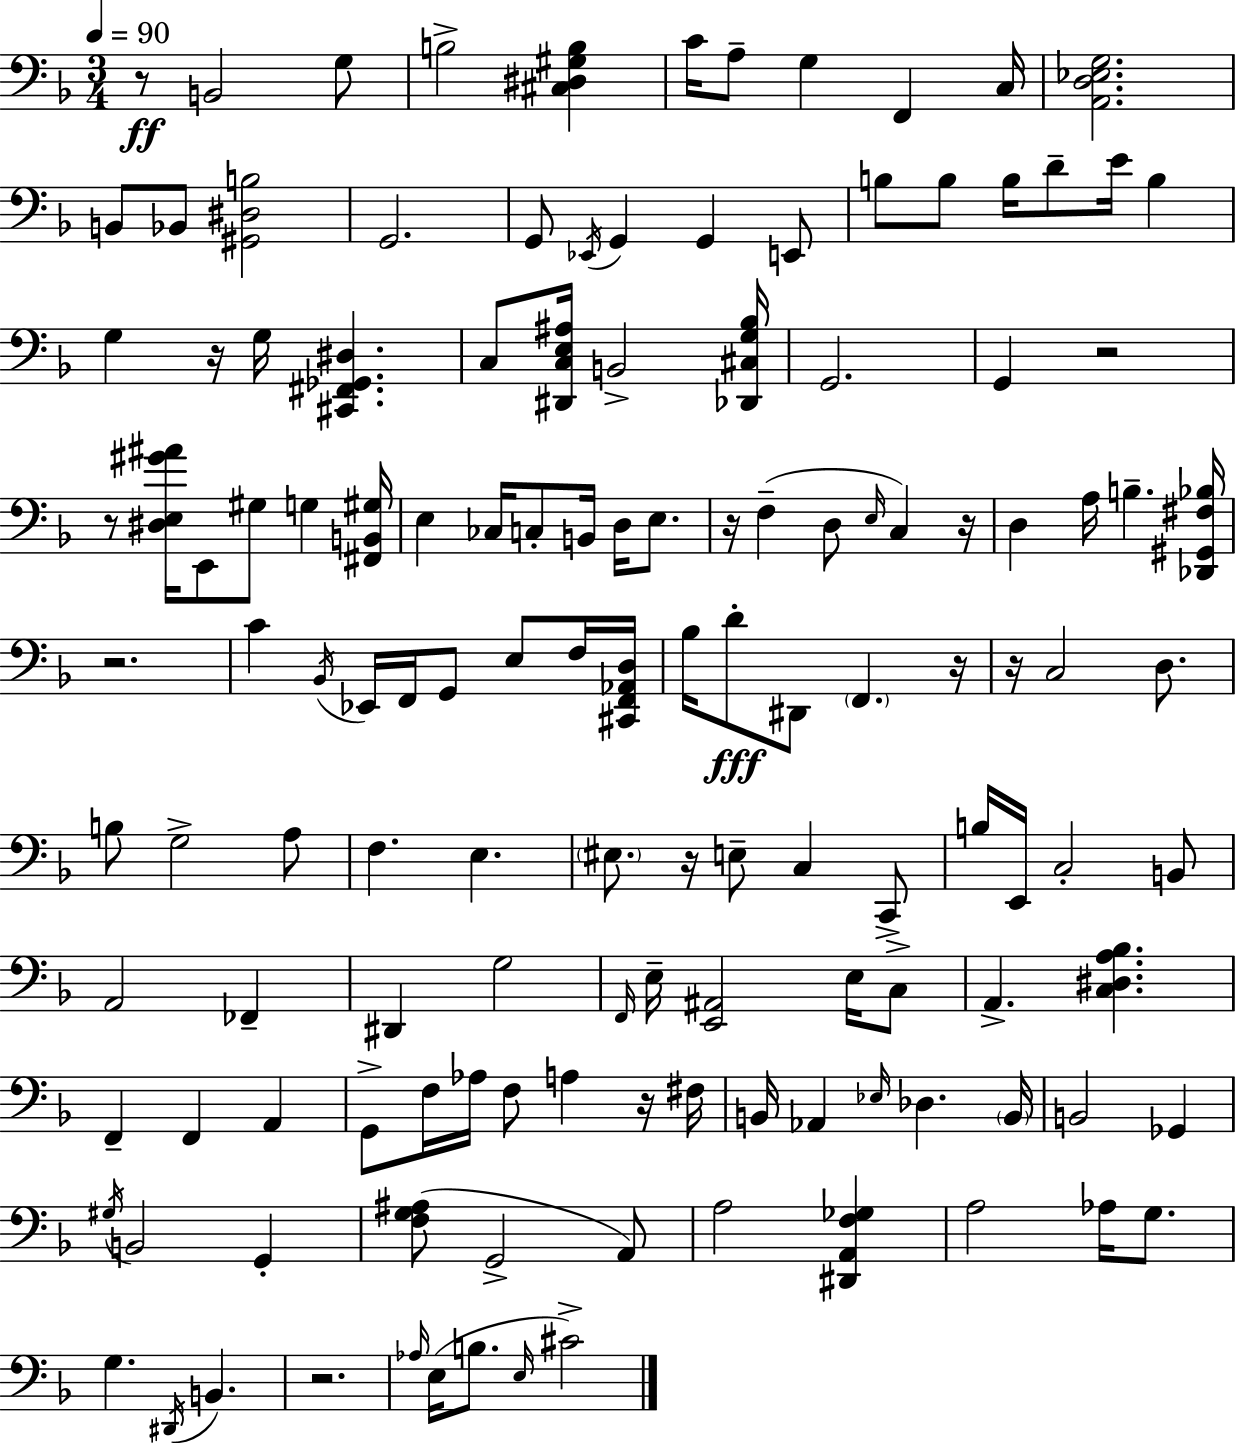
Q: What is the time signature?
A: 3/4